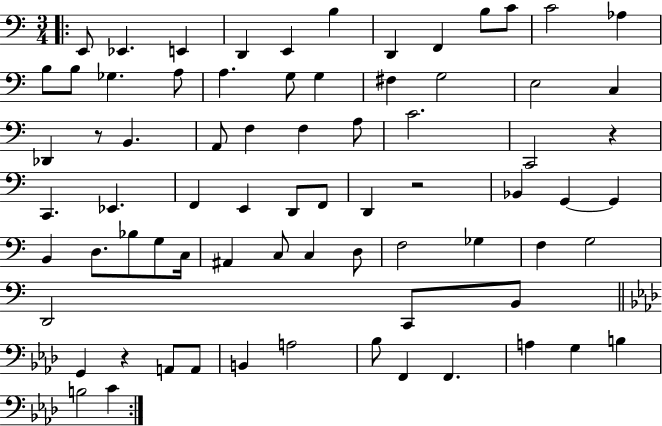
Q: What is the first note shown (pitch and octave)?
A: E2